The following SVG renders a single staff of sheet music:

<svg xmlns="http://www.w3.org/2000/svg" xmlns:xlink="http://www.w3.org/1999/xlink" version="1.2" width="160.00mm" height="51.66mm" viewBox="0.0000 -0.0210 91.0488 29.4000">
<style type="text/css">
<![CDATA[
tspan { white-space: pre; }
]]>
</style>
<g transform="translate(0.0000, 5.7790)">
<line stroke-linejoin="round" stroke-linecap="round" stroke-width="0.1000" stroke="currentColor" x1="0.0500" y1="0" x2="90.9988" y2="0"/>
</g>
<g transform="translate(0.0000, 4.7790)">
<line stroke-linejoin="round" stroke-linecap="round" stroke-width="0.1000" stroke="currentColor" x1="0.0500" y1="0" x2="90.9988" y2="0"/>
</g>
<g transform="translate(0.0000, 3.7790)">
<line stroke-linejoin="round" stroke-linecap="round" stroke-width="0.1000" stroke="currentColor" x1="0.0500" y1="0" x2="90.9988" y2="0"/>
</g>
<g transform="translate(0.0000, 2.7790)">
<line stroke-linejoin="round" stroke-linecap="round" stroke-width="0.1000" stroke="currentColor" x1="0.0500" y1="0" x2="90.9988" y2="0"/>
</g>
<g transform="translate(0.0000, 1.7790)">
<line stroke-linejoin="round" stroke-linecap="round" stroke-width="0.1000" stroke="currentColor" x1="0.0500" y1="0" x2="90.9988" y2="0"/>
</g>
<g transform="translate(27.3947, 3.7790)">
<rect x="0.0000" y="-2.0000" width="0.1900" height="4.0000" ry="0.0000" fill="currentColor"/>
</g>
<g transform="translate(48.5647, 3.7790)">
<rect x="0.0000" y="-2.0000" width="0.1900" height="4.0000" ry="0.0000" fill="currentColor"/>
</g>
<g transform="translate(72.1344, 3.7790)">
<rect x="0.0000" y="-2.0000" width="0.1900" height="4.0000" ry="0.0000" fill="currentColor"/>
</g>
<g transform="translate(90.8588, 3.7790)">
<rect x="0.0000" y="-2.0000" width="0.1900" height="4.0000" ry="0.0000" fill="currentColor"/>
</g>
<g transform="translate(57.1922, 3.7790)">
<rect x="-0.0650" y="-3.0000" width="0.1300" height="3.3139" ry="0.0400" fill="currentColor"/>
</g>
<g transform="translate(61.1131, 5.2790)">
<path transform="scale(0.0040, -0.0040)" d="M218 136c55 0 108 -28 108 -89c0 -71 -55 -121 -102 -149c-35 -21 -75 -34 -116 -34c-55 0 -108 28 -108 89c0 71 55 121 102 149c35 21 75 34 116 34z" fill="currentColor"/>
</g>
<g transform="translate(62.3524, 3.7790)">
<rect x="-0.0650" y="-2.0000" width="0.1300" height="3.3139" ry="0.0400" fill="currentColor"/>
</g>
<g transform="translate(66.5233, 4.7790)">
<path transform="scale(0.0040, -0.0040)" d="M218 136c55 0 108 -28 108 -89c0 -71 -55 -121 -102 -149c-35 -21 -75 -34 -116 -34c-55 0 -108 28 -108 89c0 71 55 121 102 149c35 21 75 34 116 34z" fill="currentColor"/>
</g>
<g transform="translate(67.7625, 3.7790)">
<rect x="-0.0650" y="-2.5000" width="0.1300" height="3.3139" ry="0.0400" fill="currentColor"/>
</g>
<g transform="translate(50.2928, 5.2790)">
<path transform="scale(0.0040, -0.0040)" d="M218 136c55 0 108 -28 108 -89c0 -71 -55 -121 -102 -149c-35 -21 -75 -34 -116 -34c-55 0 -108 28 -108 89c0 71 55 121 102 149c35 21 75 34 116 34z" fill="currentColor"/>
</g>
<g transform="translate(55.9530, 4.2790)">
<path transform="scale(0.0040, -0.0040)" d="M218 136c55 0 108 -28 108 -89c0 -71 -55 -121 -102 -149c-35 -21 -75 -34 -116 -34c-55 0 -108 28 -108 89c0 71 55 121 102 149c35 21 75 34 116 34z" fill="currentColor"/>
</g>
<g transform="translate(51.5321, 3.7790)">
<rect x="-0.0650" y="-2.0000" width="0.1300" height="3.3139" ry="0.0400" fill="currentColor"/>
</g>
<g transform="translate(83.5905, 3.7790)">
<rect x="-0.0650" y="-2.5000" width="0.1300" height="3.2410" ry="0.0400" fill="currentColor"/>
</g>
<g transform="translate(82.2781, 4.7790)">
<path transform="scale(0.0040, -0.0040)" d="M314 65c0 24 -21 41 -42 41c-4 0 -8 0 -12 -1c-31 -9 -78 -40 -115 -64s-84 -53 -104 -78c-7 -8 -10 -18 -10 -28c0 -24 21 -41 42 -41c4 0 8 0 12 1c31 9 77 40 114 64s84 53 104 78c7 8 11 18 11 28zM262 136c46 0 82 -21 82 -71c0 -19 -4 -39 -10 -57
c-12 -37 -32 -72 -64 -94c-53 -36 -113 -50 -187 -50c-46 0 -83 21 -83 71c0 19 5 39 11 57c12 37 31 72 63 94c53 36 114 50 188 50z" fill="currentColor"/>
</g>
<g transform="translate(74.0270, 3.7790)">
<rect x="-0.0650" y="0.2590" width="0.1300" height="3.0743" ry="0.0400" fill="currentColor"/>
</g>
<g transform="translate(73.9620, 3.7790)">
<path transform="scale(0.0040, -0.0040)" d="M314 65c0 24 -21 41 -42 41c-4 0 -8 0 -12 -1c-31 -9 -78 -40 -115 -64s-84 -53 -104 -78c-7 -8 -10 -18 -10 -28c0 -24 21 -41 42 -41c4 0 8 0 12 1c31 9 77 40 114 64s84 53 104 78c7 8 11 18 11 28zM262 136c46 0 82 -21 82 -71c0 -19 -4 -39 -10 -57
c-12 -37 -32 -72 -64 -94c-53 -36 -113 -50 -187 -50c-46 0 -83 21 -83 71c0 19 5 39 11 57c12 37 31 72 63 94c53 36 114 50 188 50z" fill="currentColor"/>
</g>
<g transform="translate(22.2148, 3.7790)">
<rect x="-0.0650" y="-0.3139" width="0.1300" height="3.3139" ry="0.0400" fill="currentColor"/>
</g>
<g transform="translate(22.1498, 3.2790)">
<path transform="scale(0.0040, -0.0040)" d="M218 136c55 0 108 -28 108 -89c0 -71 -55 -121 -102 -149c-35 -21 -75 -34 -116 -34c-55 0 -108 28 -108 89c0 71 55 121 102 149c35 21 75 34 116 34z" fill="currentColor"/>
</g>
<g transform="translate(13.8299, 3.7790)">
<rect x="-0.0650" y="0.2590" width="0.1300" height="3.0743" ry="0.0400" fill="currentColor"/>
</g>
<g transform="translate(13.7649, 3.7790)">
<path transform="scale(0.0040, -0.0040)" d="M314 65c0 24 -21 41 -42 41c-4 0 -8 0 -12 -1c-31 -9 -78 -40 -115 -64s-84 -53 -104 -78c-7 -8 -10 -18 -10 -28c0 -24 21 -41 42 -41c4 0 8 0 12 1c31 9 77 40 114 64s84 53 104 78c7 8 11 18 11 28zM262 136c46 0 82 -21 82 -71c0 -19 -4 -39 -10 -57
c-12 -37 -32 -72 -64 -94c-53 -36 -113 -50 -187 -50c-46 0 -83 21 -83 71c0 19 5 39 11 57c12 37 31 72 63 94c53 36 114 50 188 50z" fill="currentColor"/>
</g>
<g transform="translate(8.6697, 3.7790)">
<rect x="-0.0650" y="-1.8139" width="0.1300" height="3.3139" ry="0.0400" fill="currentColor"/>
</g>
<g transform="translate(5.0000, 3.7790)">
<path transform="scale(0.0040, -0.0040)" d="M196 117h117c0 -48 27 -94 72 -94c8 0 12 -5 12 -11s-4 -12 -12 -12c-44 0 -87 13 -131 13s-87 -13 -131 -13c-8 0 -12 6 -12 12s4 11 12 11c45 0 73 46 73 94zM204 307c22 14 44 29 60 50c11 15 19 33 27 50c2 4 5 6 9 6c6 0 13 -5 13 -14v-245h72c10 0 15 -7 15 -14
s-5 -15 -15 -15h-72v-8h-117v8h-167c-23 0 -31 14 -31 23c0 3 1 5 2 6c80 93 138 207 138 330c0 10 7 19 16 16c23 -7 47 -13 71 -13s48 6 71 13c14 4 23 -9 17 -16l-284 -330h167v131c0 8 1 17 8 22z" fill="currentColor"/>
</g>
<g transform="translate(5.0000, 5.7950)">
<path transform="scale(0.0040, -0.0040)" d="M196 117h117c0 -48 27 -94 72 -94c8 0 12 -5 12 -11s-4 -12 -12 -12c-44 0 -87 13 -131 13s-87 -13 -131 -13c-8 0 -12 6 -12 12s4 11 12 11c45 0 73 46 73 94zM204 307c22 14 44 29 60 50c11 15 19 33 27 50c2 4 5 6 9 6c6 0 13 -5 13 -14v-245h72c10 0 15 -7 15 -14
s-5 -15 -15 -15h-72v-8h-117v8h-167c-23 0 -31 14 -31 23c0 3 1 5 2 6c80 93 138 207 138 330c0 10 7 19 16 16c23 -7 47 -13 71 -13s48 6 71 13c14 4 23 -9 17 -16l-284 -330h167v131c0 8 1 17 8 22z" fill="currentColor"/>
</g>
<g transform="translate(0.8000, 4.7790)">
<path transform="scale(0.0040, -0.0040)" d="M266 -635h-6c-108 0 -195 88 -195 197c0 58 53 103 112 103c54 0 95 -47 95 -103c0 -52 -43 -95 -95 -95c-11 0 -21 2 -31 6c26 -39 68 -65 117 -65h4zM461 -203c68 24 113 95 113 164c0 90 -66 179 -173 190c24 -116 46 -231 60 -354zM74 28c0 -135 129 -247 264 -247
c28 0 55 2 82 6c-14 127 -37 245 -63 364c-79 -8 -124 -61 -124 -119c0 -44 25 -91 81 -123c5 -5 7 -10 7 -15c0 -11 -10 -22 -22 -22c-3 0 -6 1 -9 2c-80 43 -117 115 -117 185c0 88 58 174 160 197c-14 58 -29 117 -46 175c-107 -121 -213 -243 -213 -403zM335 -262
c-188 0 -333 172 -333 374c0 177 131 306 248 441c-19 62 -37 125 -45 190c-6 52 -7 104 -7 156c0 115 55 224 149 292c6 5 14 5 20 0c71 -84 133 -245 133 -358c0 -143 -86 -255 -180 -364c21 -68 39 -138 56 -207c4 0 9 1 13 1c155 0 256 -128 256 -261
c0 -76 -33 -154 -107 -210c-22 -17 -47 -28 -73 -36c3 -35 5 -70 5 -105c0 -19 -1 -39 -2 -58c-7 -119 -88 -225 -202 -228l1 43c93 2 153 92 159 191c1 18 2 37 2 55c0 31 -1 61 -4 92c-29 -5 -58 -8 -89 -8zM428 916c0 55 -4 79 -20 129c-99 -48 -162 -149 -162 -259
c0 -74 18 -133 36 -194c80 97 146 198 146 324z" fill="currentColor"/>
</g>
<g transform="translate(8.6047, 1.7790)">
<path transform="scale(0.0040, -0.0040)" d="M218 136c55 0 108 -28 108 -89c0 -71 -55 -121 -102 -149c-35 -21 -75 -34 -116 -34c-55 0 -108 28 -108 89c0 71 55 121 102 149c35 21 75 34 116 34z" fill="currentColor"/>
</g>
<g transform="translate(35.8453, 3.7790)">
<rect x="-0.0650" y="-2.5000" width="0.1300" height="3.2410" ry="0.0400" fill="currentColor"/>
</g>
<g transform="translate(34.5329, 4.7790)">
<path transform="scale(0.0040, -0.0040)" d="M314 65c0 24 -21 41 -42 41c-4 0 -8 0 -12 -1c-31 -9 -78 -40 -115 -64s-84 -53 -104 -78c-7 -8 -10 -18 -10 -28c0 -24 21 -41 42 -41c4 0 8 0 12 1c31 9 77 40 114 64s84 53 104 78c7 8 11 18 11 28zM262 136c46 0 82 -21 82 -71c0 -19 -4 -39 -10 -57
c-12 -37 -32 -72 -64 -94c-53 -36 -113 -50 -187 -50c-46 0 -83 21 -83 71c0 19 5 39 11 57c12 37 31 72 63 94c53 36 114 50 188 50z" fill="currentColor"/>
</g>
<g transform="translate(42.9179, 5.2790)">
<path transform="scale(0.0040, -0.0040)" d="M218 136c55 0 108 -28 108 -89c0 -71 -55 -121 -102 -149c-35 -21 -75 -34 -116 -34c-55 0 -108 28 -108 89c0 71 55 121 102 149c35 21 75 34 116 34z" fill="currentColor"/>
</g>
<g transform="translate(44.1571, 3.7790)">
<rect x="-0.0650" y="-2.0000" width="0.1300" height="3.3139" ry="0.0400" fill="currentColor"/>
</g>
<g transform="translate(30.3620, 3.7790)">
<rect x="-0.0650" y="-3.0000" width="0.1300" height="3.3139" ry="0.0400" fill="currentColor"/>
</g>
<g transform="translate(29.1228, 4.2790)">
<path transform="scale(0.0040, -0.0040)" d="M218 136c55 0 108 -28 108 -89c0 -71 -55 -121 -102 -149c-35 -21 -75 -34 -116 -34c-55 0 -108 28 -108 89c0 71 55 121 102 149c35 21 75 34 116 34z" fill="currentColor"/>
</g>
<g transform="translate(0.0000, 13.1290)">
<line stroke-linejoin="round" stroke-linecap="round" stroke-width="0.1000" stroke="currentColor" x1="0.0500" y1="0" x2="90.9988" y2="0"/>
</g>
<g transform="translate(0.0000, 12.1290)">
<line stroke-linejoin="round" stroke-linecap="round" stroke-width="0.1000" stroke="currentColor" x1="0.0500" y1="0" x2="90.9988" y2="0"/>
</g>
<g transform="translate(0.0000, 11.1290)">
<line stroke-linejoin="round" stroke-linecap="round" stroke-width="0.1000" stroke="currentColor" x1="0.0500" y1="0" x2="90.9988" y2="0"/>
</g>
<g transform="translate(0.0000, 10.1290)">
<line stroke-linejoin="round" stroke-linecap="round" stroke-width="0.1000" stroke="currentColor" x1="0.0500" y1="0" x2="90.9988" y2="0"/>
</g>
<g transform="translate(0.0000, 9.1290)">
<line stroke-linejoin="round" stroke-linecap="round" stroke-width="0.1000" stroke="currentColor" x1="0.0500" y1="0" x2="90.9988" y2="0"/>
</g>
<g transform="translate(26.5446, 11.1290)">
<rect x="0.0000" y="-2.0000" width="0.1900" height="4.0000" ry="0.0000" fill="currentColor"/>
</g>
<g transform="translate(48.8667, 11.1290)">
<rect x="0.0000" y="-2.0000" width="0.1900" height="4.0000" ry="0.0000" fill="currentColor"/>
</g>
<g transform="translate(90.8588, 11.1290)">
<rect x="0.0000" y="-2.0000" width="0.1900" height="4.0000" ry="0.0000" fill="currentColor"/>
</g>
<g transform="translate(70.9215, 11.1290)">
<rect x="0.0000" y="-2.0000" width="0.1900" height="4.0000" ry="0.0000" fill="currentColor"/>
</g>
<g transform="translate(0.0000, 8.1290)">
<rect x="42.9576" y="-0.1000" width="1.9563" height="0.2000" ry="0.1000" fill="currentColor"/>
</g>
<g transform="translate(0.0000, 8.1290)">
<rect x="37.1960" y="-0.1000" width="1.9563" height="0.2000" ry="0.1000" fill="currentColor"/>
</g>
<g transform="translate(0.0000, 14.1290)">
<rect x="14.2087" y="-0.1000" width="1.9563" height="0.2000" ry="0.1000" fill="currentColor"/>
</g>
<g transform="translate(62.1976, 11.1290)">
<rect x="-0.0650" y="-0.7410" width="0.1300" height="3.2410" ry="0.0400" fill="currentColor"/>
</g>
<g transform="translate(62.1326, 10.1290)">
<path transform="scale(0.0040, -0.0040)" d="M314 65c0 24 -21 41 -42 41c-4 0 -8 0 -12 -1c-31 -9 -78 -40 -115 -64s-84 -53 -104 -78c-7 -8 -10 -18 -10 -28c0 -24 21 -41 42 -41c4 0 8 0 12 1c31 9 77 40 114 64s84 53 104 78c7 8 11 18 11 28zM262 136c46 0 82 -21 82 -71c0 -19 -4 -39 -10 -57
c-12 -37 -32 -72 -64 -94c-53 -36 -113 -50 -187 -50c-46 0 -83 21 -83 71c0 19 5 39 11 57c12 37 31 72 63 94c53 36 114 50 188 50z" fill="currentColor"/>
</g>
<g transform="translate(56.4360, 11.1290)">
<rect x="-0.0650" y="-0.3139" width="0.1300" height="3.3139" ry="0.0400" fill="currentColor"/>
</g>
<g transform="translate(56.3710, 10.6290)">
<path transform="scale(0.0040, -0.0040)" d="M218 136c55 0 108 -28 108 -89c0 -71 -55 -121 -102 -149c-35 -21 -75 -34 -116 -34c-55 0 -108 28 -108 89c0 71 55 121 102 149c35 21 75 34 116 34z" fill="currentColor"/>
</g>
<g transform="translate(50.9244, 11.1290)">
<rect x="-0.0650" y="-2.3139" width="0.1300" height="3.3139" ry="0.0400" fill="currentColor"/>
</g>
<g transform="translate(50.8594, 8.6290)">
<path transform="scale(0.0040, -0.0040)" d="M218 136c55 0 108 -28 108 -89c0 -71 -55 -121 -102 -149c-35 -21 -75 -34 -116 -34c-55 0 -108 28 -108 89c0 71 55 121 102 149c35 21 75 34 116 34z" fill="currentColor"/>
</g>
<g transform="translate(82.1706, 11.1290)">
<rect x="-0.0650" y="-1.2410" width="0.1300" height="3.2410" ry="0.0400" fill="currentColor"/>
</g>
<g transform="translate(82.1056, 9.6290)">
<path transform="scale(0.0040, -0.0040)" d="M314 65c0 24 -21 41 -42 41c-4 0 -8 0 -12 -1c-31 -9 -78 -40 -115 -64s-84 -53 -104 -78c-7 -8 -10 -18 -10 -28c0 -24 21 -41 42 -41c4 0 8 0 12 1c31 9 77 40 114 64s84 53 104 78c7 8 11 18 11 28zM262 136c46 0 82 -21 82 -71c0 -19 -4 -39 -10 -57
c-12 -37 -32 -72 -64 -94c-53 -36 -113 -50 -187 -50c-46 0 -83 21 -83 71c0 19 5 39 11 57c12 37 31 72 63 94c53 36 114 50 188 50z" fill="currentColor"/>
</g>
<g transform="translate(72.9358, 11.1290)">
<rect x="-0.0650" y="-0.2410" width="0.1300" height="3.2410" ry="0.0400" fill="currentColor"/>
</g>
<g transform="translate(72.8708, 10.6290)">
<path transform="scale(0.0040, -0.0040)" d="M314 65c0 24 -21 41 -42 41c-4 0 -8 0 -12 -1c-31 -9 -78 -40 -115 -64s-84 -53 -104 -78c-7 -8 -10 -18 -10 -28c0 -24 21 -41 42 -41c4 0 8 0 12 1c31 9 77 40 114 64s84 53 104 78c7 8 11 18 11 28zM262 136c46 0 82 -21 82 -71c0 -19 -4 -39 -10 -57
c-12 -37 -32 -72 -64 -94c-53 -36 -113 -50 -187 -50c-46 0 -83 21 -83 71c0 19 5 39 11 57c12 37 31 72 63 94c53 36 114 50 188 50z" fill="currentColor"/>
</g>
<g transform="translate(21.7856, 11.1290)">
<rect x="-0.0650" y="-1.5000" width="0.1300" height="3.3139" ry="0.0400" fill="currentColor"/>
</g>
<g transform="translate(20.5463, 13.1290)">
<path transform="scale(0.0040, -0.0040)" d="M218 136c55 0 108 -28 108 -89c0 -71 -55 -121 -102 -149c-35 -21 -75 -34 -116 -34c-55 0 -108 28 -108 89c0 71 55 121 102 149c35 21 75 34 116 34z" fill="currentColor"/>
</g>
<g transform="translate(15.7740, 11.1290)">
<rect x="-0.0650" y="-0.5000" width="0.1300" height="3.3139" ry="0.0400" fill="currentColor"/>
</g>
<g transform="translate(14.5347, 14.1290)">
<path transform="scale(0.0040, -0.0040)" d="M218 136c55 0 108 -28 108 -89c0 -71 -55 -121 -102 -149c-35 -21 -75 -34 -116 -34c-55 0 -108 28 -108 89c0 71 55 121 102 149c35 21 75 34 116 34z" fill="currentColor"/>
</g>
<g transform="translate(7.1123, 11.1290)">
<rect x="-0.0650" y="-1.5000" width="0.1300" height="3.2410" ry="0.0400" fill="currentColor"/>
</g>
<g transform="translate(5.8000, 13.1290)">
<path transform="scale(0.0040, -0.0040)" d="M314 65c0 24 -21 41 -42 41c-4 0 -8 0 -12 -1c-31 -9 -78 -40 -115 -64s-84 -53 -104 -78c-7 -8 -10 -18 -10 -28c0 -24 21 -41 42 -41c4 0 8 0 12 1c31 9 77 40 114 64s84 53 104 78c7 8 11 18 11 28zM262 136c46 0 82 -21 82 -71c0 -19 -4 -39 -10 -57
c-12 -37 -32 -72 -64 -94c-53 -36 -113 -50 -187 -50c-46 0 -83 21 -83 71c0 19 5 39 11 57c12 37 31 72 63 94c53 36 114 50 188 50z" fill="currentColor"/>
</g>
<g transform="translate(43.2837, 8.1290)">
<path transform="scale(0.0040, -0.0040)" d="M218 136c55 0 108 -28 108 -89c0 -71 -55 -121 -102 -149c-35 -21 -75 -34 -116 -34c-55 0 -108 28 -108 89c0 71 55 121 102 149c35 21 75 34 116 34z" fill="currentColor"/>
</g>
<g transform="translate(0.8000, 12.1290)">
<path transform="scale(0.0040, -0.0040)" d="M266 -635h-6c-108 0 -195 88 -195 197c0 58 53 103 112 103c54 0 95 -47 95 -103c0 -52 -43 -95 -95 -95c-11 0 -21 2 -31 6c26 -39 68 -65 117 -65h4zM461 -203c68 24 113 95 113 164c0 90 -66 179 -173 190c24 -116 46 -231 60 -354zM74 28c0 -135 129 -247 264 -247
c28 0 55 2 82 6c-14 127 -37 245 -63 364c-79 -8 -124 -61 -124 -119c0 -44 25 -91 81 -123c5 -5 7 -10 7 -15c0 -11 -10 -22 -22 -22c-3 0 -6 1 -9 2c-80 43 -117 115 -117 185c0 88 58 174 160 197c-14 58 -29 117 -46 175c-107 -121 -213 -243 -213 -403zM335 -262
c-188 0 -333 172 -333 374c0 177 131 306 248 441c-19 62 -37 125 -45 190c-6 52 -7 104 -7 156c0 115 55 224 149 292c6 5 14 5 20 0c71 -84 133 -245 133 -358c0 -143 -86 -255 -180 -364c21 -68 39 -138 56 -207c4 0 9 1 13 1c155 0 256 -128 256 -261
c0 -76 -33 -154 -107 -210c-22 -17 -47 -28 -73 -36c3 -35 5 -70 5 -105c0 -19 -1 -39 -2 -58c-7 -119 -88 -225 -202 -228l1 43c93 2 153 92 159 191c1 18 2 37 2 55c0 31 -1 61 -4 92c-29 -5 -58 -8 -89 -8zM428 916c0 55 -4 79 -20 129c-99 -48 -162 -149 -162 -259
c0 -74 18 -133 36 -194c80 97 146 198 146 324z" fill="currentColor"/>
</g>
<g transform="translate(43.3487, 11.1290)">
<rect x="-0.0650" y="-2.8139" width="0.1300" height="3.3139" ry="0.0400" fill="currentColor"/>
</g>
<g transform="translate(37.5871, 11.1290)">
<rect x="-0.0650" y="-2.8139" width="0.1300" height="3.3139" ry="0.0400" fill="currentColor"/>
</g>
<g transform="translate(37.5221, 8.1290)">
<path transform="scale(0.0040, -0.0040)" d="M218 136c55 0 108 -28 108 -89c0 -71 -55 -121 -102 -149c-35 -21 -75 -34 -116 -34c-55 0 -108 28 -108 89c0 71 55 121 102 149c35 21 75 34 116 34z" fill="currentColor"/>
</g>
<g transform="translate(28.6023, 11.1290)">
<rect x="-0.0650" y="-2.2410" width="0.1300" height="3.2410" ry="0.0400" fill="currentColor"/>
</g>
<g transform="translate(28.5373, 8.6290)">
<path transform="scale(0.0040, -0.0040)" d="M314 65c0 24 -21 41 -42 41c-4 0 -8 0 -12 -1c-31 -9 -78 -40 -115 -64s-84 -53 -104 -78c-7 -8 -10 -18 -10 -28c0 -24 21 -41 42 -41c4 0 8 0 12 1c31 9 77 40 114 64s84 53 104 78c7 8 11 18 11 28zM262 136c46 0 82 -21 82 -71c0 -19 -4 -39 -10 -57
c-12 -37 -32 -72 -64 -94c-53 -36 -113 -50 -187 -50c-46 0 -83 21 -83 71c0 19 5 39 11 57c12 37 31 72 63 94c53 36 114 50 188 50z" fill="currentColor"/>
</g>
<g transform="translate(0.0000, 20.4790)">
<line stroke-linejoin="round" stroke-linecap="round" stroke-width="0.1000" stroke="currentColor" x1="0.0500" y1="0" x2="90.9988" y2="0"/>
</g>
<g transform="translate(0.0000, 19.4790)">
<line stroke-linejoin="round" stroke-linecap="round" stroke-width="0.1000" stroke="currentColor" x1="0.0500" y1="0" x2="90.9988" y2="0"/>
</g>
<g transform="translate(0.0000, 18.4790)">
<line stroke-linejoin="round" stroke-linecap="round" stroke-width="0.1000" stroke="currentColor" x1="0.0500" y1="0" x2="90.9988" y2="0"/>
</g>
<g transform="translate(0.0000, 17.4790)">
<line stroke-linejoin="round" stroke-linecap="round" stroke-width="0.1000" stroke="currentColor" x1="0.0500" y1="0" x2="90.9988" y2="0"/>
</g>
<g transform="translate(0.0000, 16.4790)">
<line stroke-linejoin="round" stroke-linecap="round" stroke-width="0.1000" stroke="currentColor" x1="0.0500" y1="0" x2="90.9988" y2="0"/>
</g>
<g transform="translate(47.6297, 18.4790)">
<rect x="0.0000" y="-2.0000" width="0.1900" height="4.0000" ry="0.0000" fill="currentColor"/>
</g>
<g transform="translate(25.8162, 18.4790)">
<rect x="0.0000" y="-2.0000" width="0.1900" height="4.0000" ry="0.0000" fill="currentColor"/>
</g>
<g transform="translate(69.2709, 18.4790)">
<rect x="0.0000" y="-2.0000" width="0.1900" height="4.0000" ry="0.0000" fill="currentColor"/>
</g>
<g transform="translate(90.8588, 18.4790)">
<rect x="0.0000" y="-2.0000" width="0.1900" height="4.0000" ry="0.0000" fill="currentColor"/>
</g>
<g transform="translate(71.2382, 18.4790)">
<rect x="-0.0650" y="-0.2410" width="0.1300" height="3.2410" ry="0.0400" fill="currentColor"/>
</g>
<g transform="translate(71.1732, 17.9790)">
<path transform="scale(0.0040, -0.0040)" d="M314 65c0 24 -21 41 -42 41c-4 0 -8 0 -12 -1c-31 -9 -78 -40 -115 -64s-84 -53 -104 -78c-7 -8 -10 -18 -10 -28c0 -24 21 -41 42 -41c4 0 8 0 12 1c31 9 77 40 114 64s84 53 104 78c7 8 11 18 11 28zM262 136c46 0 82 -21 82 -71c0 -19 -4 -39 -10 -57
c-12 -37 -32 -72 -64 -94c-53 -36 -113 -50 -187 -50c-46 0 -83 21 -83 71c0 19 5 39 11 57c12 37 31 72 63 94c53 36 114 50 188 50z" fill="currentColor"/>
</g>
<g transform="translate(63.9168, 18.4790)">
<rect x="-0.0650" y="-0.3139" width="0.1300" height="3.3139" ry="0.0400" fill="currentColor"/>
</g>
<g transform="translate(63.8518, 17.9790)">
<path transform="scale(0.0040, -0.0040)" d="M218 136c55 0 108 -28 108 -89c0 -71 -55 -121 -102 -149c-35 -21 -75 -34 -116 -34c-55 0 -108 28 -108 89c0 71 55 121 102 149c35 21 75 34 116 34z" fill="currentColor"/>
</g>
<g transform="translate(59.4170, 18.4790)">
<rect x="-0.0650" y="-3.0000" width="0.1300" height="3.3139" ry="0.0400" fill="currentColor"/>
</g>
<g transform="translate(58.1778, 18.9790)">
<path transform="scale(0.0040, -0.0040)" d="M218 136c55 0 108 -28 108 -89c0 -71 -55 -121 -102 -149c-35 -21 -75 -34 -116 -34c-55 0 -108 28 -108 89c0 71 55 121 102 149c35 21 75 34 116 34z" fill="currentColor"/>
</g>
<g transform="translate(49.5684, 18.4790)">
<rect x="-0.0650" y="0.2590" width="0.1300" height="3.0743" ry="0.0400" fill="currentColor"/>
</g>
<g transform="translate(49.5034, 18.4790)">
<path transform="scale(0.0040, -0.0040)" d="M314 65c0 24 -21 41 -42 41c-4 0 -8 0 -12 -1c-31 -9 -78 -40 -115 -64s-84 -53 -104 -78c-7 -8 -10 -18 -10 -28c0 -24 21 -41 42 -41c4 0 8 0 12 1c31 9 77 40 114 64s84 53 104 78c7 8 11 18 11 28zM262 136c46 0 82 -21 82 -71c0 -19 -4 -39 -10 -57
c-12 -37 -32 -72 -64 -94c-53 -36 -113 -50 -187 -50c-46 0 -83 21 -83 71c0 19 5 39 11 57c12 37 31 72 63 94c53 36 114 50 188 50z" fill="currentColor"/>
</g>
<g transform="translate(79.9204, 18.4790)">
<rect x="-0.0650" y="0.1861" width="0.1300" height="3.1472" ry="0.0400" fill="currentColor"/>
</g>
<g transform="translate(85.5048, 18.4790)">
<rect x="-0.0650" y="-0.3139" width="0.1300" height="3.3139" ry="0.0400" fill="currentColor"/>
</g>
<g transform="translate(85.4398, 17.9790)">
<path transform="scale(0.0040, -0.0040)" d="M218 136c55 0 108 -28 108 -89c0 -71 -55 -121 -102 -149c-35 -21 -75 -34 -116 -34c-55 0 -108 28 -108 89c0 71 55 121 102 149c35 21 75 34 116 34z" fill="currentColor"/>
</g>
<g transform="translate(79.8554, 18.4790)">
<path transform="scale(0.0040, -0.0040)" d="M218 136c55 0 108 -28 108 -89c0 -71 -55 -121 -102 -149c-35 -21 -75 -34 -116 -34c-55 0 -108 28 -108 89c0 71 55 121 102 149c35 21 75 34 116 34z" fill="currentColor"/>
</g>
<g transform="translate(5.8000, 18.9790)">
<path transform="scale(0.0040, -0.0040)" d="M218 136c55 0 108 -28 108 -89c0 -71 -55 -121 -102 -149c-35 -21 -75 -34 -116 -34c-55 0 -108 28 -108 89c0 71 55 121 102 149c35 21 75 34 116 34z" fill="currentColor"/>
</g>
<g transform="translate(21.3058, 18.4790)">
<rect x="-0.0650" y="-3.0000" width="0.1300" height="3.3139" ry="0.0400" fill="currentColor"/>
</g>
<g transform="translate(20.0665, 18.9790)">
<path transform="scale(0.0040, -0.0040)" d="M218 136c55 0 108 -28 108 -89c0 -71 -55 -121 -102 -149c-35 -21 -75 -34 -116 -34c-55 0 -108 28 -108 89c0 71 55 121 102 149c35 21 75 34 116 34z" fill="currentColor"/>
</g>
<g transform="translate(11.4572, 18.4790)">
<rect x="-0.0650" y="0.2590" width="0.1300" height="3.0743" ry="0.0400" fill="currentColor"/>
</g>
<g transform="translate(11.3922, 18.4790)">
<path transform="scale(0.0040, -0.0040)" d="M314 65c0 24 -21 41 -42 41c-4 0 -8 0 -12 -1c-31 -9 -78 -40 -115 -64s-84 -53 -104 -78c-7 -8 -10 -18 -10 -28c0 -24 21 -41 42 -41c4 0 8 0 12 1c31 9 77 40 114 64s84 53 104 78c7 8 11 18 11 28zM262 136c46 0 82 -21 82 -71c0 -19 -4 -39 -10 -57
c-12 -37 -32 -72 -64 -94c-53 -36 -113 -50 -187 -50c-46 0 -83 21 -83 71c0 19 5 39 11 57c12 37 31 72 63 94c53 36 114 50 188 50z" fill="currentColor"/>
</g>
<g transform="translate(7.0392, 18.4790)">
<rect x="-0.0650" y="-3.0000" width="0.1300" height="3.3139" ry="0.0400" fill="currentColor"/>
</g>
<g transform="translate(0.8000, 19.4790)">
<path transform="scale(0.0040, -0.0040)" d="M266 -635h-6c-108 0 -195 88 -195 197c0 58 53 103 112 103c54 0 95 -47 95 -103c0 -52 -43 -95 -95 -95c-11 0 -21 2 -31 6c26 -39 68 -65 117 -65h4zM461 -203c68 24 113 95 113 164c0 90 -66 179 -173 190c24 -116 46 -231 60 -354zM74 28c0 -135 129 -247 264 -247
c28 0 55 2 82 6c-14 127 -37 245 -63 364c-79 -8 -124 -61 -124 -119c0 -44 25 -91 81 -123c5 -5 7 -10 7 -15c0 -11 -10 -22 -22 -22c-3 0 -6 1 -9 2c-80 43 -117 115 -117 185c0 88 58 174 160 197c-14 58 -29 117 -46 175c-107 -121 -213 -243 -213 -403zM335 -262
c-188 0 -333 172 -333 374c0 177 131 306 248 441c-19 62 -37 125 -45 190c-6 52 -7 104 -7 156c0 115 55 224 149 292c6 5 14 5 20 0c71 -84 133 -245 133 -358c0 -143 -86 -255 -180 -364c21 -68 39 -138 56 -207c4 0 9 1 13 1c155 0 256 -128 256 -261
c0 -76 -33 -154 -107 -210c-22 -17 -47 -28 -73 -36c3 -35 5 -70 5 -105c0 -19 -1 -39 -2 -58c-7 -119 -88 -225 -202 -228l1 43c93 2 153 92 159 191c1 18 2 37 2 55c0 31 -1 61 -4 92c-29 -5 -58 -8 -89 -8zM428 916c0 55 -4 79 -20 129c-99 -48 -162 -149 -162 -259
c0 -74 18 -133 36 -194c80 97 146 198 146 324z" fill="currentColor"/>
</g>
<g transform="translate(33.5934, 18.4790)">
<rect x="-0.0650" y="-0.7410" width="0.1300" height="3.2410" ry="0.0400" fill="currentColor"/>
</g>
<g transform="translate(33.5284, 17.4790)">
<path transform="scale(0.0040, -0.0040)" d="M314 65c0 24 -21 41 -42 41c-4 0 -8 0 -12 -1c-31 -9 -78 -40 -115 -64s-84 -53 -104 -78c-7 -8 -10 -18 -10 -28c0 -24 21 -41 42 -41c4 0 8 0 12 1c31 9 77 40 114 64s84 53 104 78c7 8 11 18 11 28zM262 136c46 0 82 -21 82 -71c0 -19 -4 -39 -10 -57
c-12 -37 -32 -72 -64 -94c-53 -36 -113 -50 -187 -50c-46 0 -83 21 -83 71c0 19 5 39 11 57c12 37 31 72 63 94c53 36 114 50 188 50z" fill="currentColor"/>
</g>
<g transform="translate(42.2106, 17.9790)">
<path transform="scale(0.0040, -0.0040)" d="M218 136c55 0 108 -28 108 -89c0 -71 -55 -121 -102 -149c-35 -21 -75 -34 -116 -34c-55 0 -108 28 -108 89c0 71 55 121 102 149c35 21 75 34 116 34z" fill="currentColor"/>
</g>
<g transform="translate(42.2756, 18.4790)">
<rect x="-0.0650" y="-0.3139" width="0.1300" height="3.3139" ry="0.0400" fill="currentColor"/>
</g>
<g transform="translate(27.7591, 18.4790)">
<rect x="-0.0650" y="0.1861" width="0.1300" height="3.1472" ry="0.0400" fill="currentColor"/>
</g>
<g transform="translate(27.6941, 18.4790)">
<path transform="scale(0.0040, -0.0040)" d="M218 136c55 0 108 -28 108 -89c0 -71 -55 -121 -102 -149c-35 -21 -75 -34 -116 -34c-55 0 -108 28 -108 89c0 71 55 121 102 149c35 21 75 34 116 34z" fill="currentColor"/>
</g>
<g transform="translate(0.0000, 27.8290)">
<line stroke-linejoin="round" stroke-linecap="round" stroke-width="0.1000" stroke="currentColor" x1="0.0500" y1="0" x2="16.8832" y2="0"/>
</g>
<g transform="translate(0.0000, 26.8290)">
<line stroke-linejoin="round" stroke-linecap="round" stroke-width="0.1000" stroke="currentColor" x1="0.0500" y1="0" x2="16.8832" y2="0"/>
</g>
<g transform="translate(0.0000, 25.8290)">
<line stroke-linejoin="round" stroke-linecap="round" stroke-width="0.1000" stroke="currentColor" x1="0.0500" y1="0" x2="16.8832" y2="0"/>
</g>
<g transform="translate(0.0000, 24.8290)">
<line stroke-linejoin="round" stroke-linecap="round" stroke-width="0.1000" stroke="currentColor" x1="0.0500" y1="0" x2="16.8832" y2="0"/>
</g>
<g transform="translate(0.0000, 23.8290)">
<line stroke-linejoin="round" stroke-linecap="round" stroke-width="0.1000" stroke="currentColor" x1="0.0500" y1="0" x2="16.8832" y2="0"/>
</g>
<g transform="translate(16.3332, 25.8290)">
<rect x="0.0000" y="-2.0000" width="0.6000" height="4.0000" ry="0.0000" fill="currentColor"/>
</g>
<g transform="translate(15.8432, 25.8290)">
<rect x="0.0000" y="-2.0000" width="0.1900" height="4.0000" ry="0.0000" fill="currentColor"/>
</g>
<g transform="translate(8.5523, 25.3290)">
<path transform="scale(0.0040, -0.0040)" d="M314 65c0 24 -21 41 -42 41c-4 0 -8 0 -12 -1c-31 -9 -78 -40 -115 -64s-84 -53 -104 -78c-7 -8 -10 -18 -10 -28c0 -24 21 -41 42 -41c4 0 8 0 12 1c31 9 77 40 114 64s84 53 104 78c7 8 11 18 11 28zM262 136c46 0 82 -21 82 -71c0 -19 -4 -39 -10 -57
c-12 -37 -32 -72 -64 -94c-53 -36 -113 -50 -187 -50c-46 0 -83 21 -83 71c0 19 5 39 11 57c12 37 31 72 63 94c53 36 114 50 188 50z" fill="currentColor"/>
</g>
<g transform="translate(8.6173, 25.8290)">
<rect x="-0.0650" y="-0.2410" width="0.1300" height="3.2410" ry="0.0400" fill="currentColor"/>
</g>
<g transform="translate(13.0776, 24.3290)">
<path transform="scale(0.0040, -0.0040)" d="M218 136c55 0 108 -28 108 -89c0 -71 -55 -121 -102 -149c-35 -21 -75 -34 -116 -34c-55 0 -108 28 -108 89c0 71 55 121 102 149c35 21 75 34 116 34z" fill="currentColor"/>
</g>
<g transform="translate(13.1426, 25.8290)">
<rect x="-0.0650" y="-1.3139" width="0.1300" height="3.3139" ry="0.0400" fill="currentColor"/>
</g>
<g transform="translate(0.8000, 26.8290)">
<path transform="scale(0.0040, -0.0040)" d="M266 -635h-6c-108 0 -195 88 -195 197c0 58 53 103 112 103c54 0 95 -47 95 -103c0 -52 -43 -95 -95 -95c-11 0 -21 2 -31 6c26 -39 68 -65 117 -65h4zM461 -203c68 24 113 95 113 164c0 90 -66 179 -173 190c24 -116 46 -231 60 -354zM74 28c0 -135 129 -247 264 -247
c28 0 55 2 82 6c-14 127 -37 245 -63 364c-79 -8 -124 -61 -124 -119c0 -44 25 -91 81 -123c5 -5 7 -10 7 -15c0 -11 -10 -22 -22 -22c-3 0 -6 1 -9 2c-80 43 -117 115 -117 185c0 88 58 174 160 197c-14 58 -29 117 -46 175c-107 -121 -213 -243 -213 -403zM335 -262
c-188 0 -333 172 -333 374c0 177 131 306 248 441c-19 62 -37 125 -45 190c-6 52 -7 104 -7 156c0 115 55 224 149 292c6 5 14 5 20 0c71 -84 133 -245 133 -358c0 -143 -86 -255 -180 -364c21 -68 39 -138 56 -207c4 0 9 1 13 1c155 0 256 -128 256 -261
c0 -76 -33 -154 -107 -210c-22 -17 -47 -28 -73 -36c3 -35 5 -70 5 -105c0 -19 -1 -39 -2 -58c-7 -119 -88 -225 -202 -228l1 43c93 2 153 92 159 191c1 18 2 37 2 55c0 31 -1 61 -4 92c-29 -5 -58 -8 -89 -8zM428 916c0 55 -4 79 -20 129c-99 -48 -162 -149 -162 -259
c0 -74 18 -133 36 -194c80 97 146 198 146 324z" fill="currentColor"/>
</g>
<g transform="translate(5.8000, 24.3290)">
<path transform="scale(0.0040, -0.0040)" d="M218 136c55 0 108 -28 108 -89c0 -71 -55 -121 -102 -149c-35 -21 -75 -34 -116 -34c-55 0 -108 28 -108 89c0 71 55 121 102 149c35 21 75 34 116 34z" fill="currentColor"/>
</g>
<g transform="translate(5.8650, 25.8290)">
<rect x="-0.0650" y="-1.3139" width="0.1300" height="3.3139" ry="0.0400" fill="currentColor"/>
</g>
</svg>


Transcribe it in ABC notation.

X:1
T:
M:4/4
L:1/8
K:C
f2 B4 c2 | A2 G4 F2 | F2 A2 F2 G2 | B4 G4 |
E4 C2 E2 | g4 a2 a2 | g2 c2 d4 | c4 e4 |
A2 B4 A2 | B2 d4 c2 | B4 A2 c2 | c4 B2 c2 |
e2 c4 e2 |]